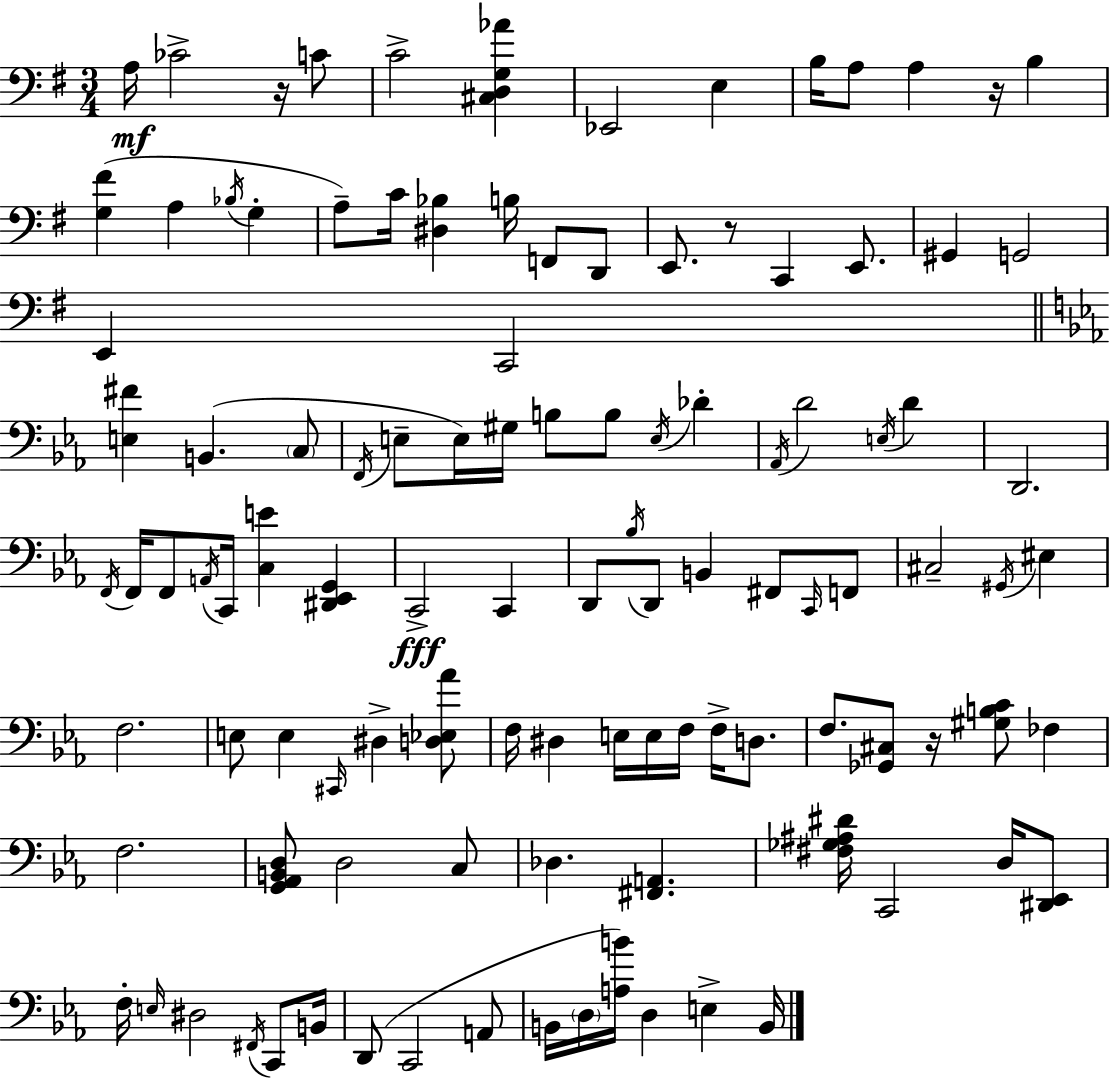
A3/s Cb4/h R/s C4/e C4/h [C#3,D3,G3,Ab4]/q Eb2/h E3/q B3/s A3/e A3/q R/s B3/q [G3,F#4]/q A3/q {Bb3/s} G3/q A3/e C4/s [D#3,Bb3]/q B3/s F2/e D2/e E2/e. R/e C2/q E2/e. G#2/q G2/h E2/q C2/h [E3,F#4]/q B2/q. C3/e {F2/s} E3/e E3/s G#3/s B3/e B3/e {E3/s} Db4/q {Ab2/s} D4/h {E3/s} D4/q D2/h. {F2/s} F2/s F2/e {A2/s} C2/s [C3,E4]/q [D#2,Eb2,G2]/q C2/h C2/q D2/e {Bb3/s} D2/e B2/q F#2/e {C2/s} F2/e C#3/h {G#2/s} E#3/q F3/h. E3/e E3/q {C#2/s} D#3/q [D3,Eb3,Ab4]/e F3/s D#3/q E3/s E3/s F3/s F3/s D3/e. F3/e. [Gb2,C#3]/e R/s [G#3,B3,C4]/e Fb3/q F3/h. [G2,Ab2,B2,D3]/e D3/h C3/e Db3/q. [F#2,A2]/q. [F#3,Gb3,A#3,D#4]/s C2/h D3/s [D#2,Eb2]/e F3/s {E3/s} D#3/h {F#2/s} C2/e B2/s D2/e C2/h A2/e B2/s D3/s [A3,B4]/s D3/q E3/q B2/s